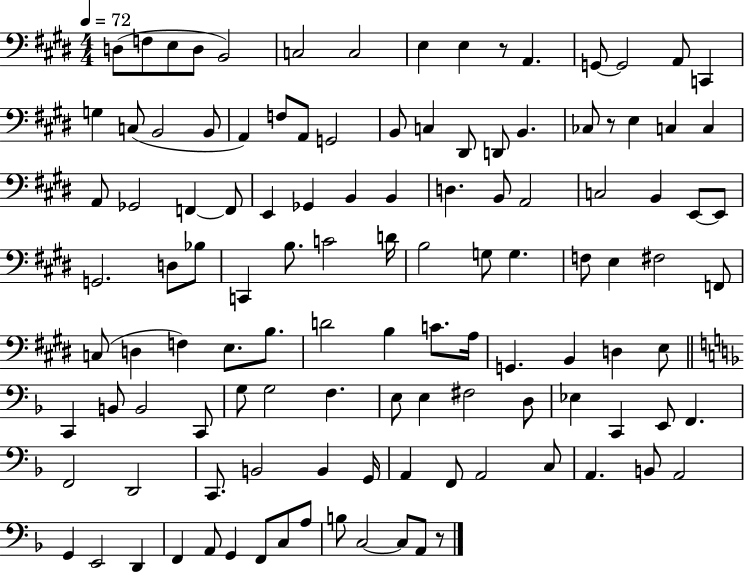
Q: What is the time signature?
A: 4/4